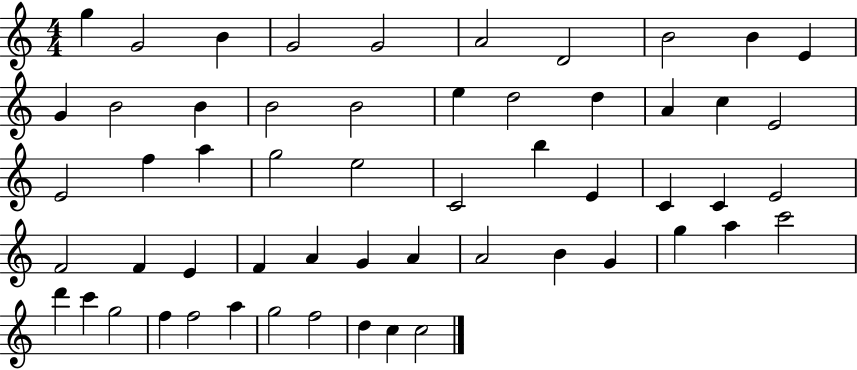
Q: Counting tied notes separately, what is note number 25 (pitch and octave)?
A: G5